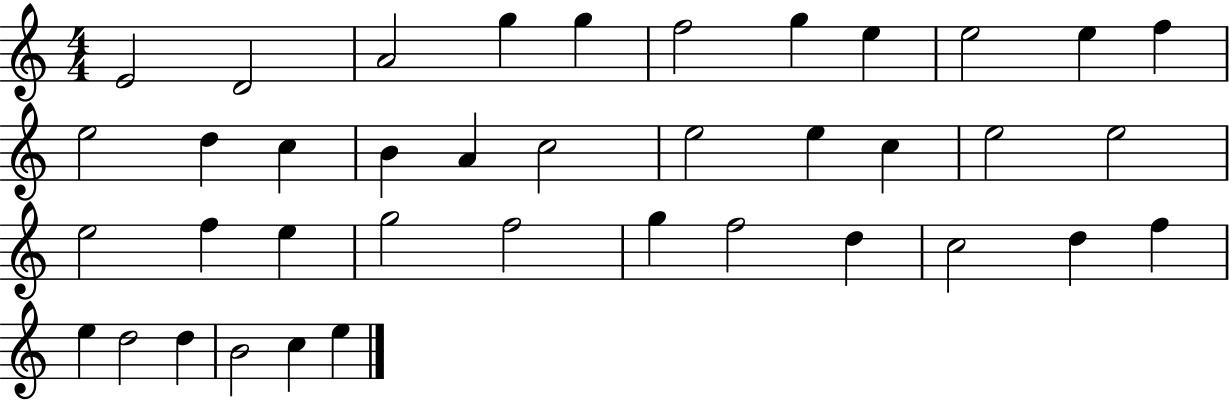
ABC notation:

X:1
T:
M:4/4
L:1/8
K:C
E4 D4 | A4 g2 g2 | f4 g2 e2 | e4 e2 f2 |
e4 d2 c2 | B2 A2 c4 | e4 e2 c2 | e4 e4 |
e4 f2 e2 | g4 f4 | g2 f4 d2 | c4 d2 f2 |
e2 d4 d2 | B4 c2 e2 |]